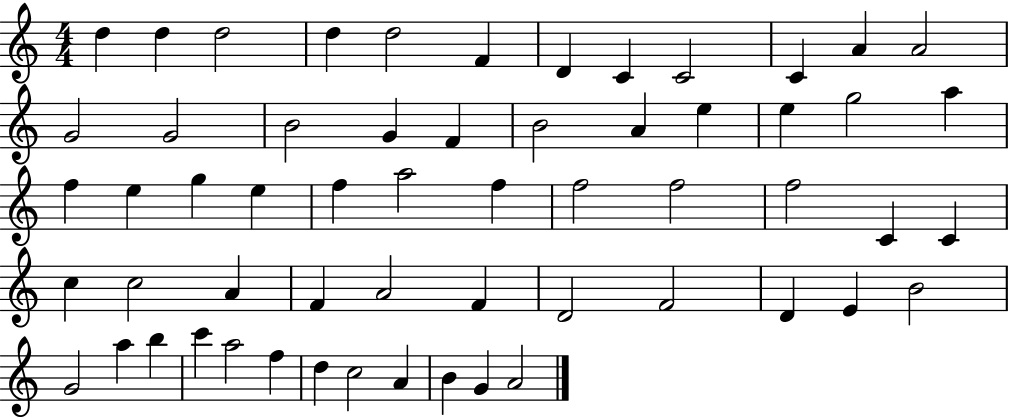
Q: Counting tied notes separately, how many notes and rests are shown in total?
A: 58